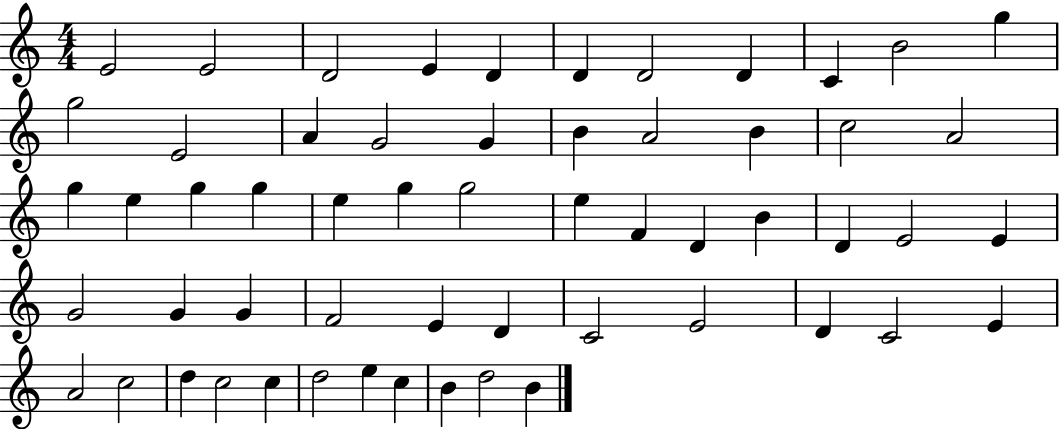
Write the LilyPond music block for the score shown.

{
  \clef treble
  \numericTimeSignature
  \time 4/4
  \key c \major
  e'2 e'2 | d'2 e'4 d'4 | d'4 d'2 d'4 | c'4 b'2 g''4 | \break g''2 e'2 | a'4 g'2 g'4 | b'4 a'2 b'4 | c''2 a'2 | \break g''4 e''4 g''4 g''4 | e''4 g''4 g''2 | e''4 f'4 d'4 b'4 | d'4 e'2 e'4 | \break g'2 g'4 g'4 | f'2 e'4 d'4 | c'2 e'2 | d'4 c'2 e'4 | \break a'2 c''2 | d''4 c''2 c''4 | d''2 e''4 c''4 | b'4 d''2 b'4 | \break \bar "|."
}